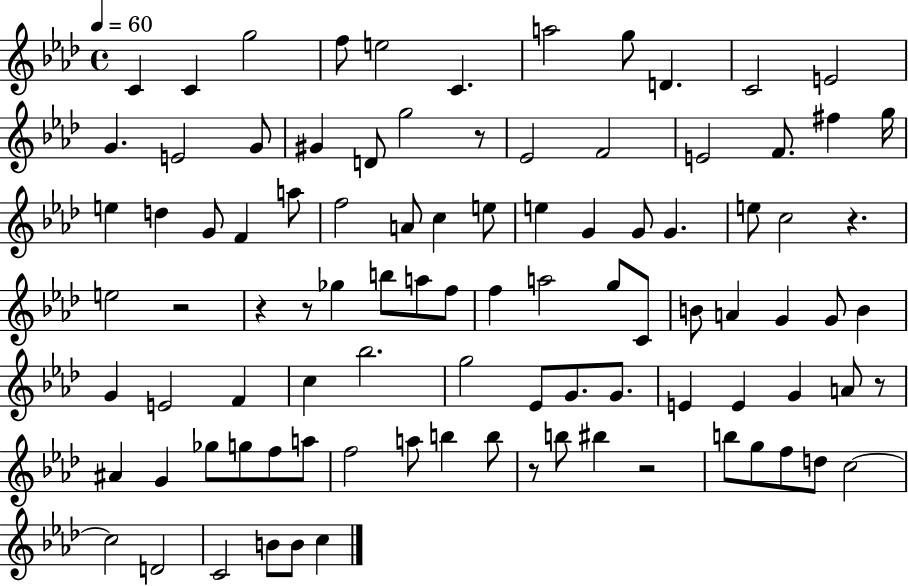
{
  \clef treble
  \time 4/4
  \defaultTimeSignature
  \key aes \major
  \tempo 4 = 60
  c'4 c'4 g''2 | f''8 e''2 c'4. | a''2 g''8 d'4. | c'2 e'2 | \break g'4. e'2 g'8 | gis'4 d'8 g''2 r8 | ees'2 f'2 | e'2 f'8. fis''4 g''16 | \break e''4 d''4 g'8 f'4 a''8 | f''2 a'8 c''4 e''8 | e''4 g'4 g'8 g'4. | e''8 c''2 r4. | \break e''2 r2 | r4 r8 ges''4 b''8 a''8 f''8 | f''4 a''2 g''8 c'8 | b'8 a'4 g'4 g'8 b'4 | \break g'4 e'2 f'4 | c''4 bes''2. | g''2 ees'8 g'8. g'8. | e'4 e'4 g'4 a'8 r8 | \break ais'4 g'4 ges''8 g''8 f''8 a''8 | f''2 a''8 b''4 b''8 | r8 b''8 bis''4 r2 | b''8 g''8 f''8 d''8 c''2~ | \break c''2 d'2 | c'2 b'8 b'8 c''4 | \bar "|."
}